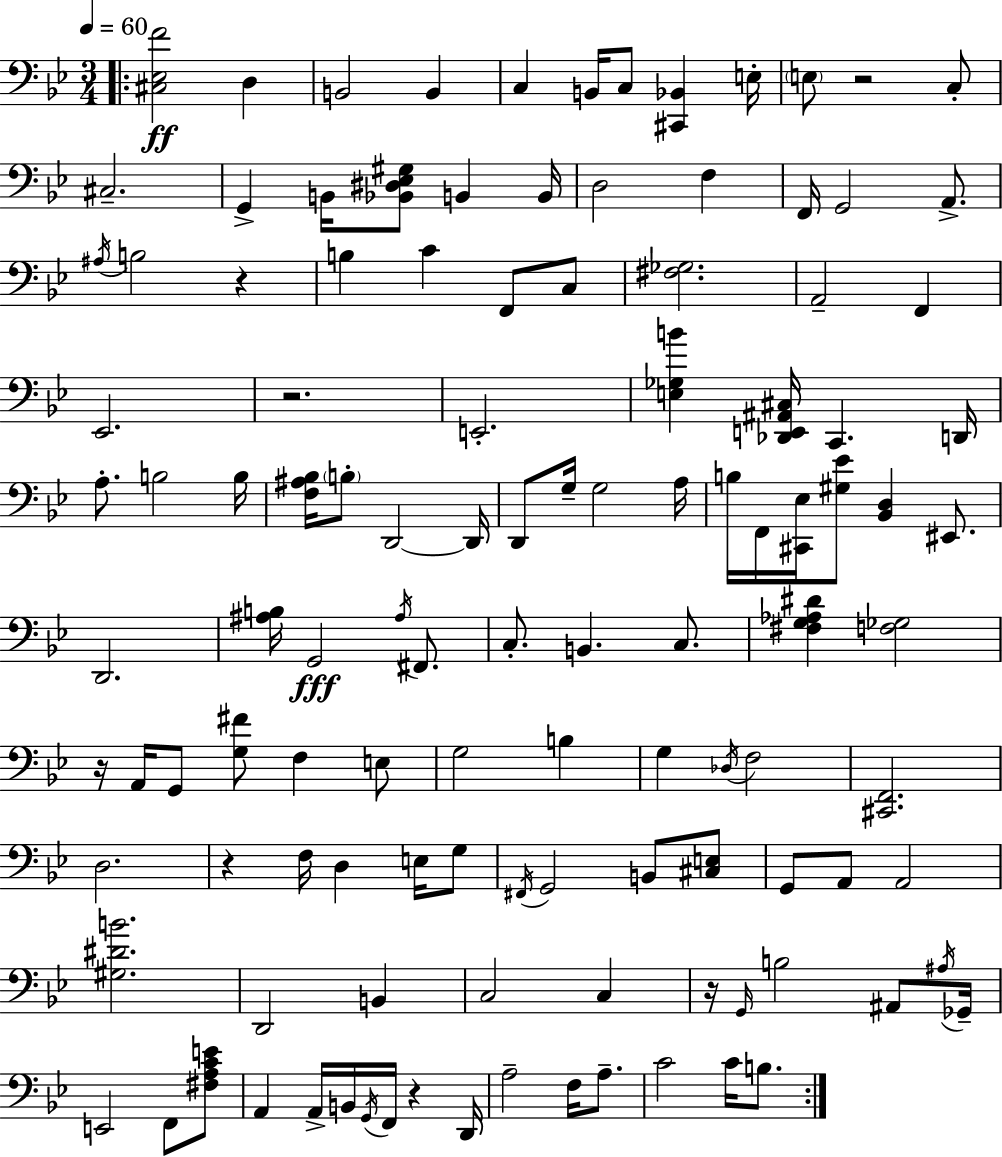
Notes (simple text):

[C#3,Eb3,F4]/h D3/q B2/h B2/q C3/q B2/s C3/e [C#2,Bb2]/q E3/s E3/e R/h C3/e C#3/h. G2/q B2/s [Bb2,D#3,Eb3,G#3]/e B2/q B2/s D3/h F3/q F2/s G2/h A2/e. {A#3/s} B3/h R/q B3/q C4/q F2/e C3/e [F#3,Gb3]/h. A2/h F2/q Eb2/h. R/h. E2/h. [E3,Gb3,B4]/q [Db2,E2,A#2,C#3]/s C2/q. D2/s A3/e. B3/h B3/s [F3,A#3,Bb3]/s B3/e D2/h D2/s D2/e G3/s G3/h A3/s B3/s F2/s [C#2,Eb3]/s [G#3,Eb4]/e [Bb2,D3]/q E#2/e. D2/h. [A#3,B3]/s G2/h {A#3/s} F#2/e. C3/e. B2/q. C3/e. [F#3,G3,Ab3,D#4]/q [F3,Gb3]/h R/s A2/s G2/e [G3,F#4]/e F3/q E3/e G3/h B3/q G3/q {Db3/s} F3/h [C#2,F2]/h. D3/h. R/q F3/s D3/q E3/s G3/e {F#2/s} G2/h B2/e [C#3,E3]/e G2/e A2/e A2/h [G#3,D#4,B4]/h. D2/h B2/q C3/h C3/q R/s {G2/s} B3/h A#2/e {A#3/s} Gb2/s E2/h F2/e [F#3,A3,C4,E4]/e A2/q A2/s B2/s {G2/s} F2/s R/q D2/s A3/h F3/s A3/e. C4/h C4/s B3/e.